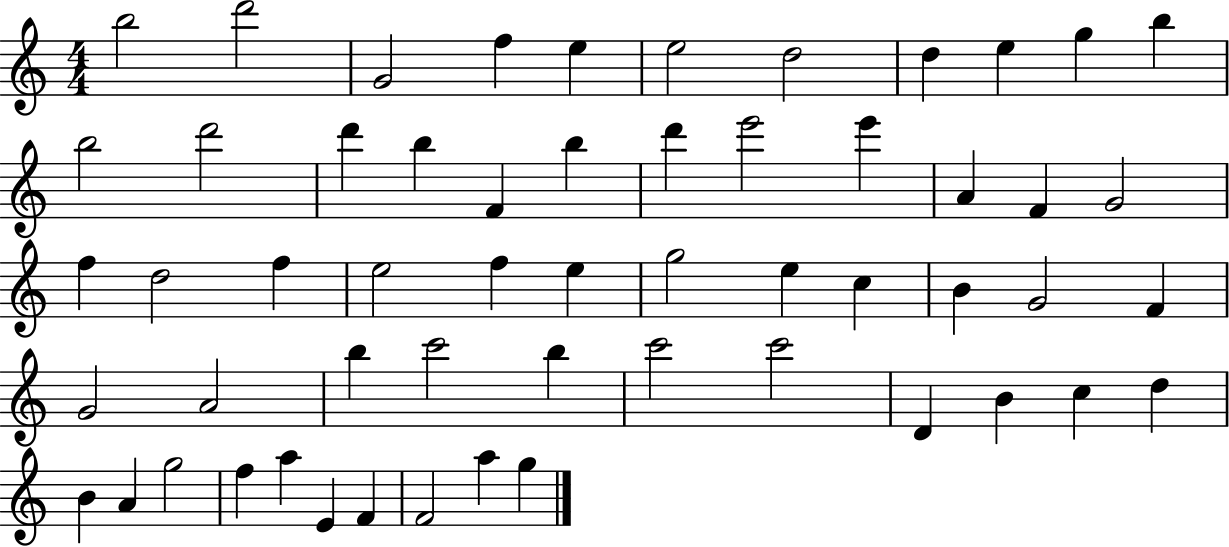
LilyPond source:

{
  \clef treble
  \numericTimeSignature
  \time 4/4
  \key c \major
  b''2 d'''2 | g'2 f''4 e''4 | e''2 d''2 | d''4 e''4 g''4 b''4 | \break b''2 d'''2 | d'''4 b''4 f'4 b''4 | d'''4 e'''2 e'''4 | a'4 f'4 g'2 | \break f''4 d''2 f''4 | e''2 f''4 e''4 | g''2 e''4 c''4 | b'4 g'2 f'4 | \break g'2 a'2 | b''4 c'''2 b''4 | c'''2 c'''2 | d'4 b'4 c''4 d''4 | \break b'4 a'4 g''2 | f''4 a''4 e'4 f'4 | f'2 a''4 g''4 | \bar "|."
}